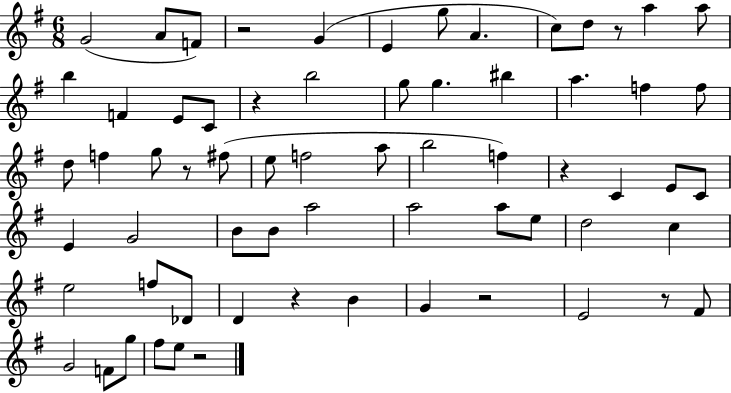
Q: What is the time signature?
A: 6/8